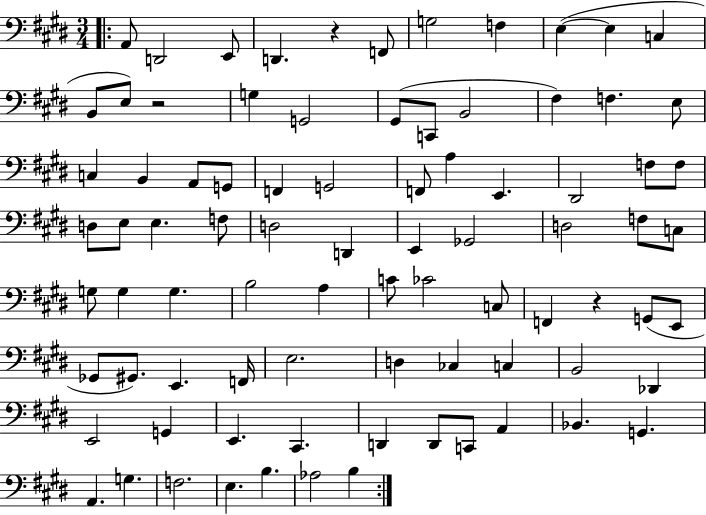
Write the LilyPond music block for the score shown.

{
  \clef bass
  \numericTimeSignature
  \time 3/4
  \key e \major
  \repeat volta 2 { \bar ".|:" a,8 d,2 e,8 | d,4. r4 f,8 | g2 f4 | e4~( e4 c4 | \break b,8 e8) r2 | g4 g,2 | gis,8( c,8 b,2 | fis4) f4. e8 | \break c4 b,4 a,8 g,8 | f,4 g,2 | f,8 a4 e,4. | dis,2 f8 f8 | \break d8 e8 e4. f8 | d2 d,4 | e,4 ges,2 | d2 f8 c8 | \break g8 g4 g4. | b2 a4 | c'8 ces'2 c8 | f,4 r4 g,8( e,8 | \break ges,8 gis,8.) e,4. f,16 | e2. | d4 ces4 c4 | b,2 des,4 | \break e,2 g,4 | e,4. cis,4. | d,4 d,8 c,8 a,4 | bes,4. g,4. | \break a,4. g4. | f2. | e4. b4. | aes2 b4 | \break }
}